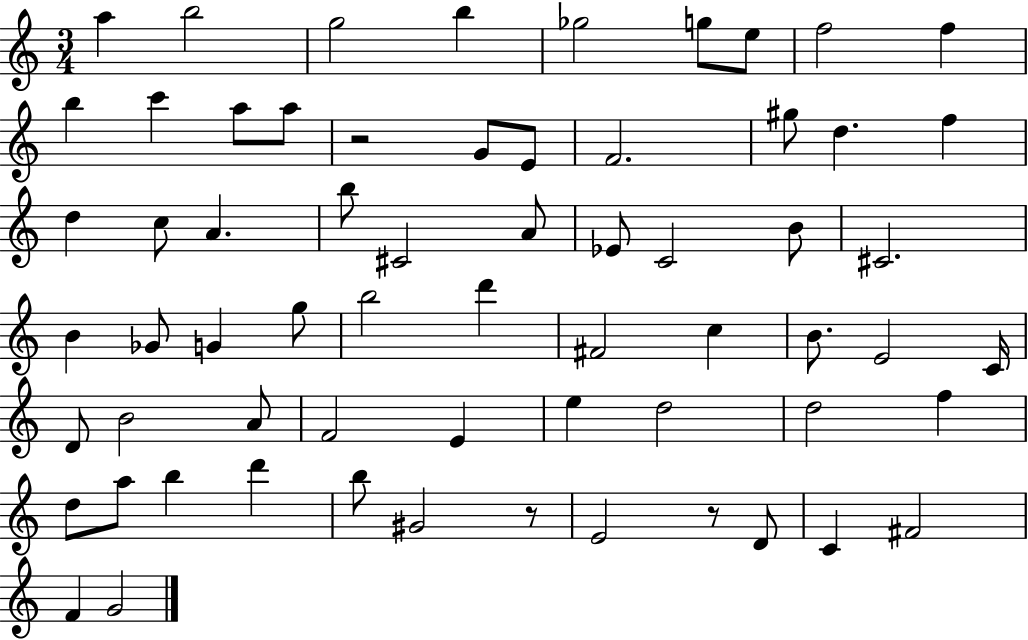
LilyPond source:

{
  \clef treble
  \numericTimeSignature
  \time 3/4
  \key c \major
  a''4 b''2 | g''2 b''4 | ges''2 g''8 e''8 | f''2 f''4 | \break b''4 c'''4 a''8 a''8 | r2 g'8 e'8 | f'2. | gis''8 d''4. f''4 | \break d''4 c''8 a'4. | b''8 cis'2 a'8 | ees'8 c'2 b'8 | cis'2. | \break b'4 ges'8 g'4 g''8 | b''2 d'''4 | fis'2 c''4 | b'8. e'2 c'16 | \break d'8 b'2 a'8 | f'2 e'4 | e''4 d''2 | d''2 f''4 | \break d''8 a''8 b''4 d'''4 | b''8 gis'2 r8 | e'2 r8 d'8 | c'4 fis'2 | \break f'4 g'2 | \bar "|."
}